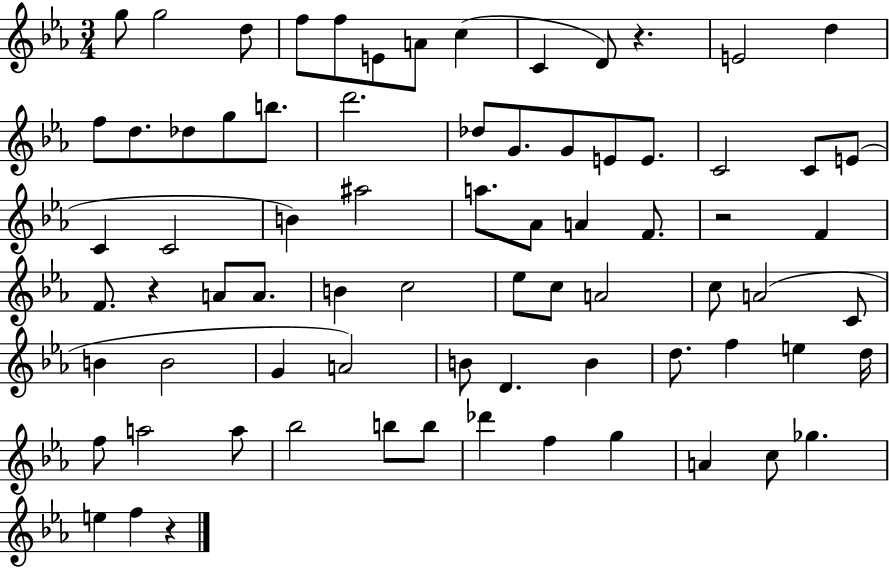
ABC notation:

X:1
T:
M:3/4
L:1/8
K:Eb
g g4 d | f f =E =A (c2 | C2 D) z3 | =E4 d2 |
f d3/2 _d g =b3/2 | d'6 | _d G3/2 G =E =E3/2 | C4 C (=E |
C2 C4 | =B2) ^a4 | =a3/2 _A =A2 F3/2 | z4 F2 |
F3/2 z2 =A =A3/2 | =B2 c4 | e c =A4 | c (=A4 C |
=B2 =B4 | G2 =A4) | =B D3 =B2 | d3/2 f2 =e2 d/2 |
f =a4 =a | b4 =b =b | _d'2 f2 g2 | =A2 c _g3 |
=e2 f2 z2 |]